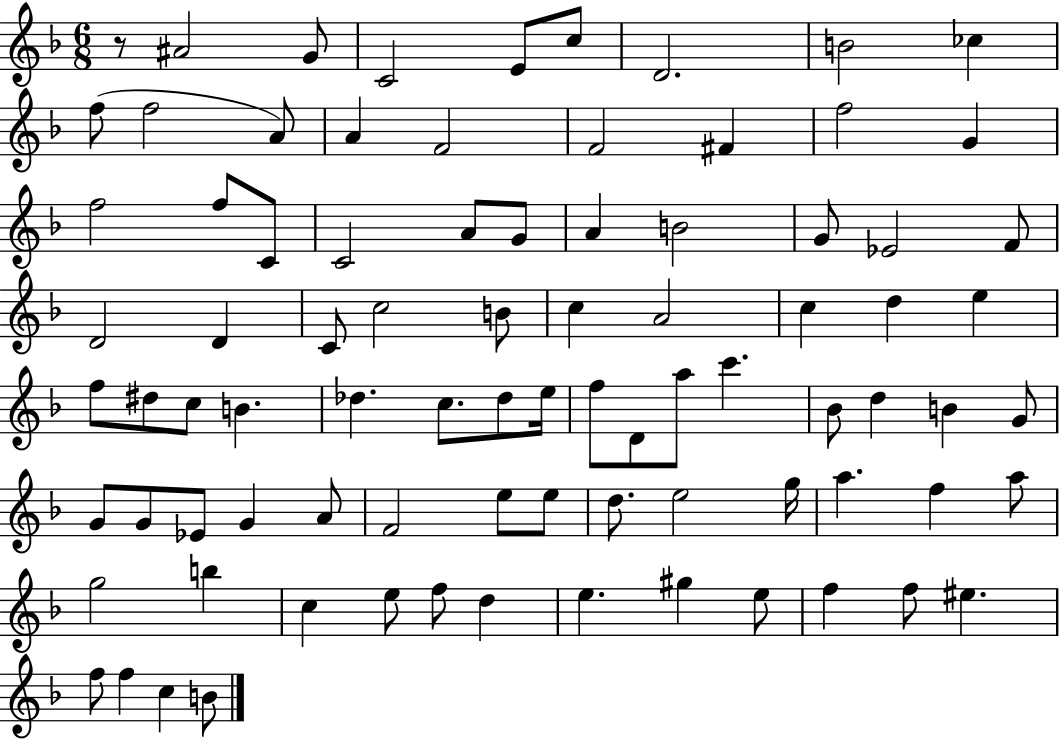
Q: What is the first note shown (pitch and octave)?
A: A#4